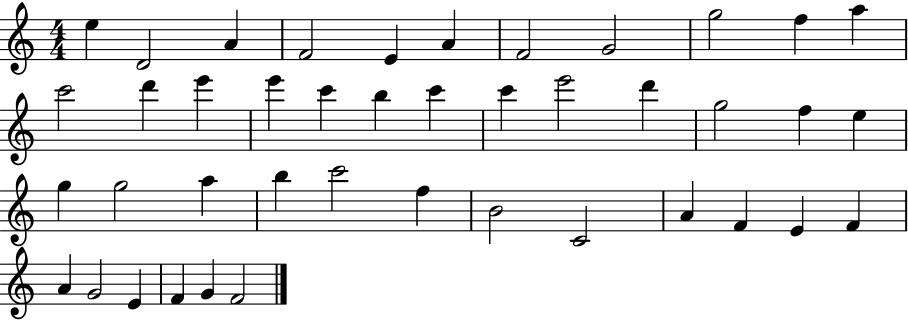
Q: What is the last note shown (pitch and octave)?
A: F4